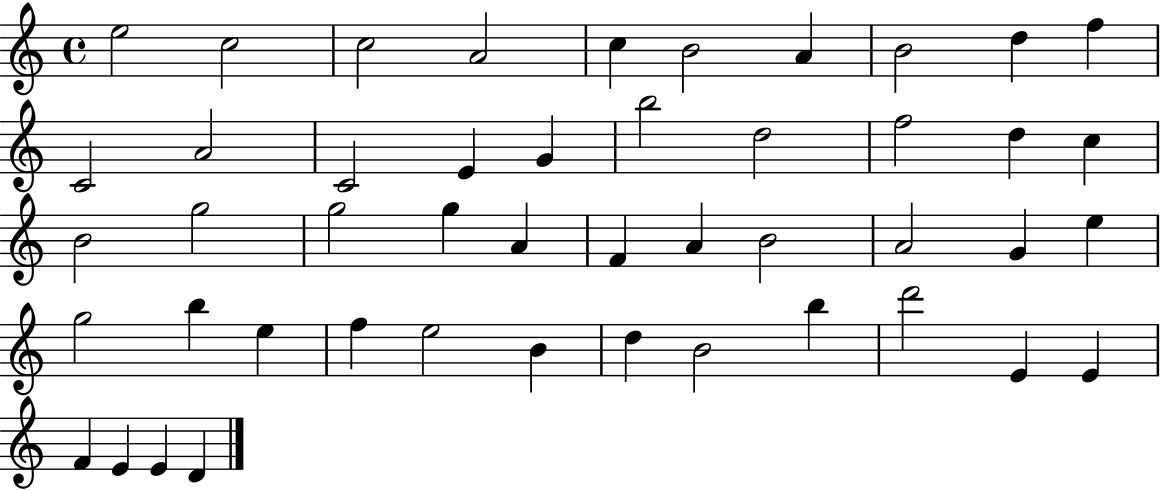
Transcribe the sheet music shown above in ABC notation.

X:1
T:
M:C
L:1/8
K:C
e4 c4 | c4 A4 | c2 B4 A2 | B4 d2 f2 |
C4 A4 | C4 E2 G2 | b4 d4 | f4 d2 c2 |
B4 g4 | g4 g2 A2 | F2 A2 B4 | A4 G2 e2 |
g4 b2 e2 | f2 e4 B2 | d2 B4 b2 | d'4 E2 E2 |
F2 E2 E2 D2 |]